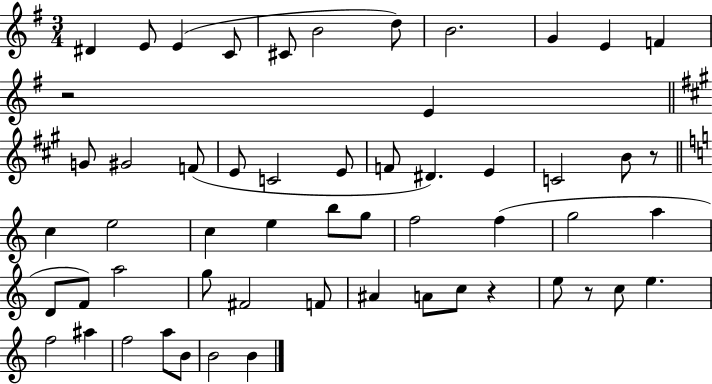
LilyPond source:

{
  \clef treble
  \numericTimeSignature
  \time 3/4
  \key g \major
  dis'4 e'8 e'4( c'8 | cis'8 b'2 d''8) | b'2. | g'4 e'4 f'4 | \break r2 e'4 | \bar "||" \break \key a \major g'8 gis'2 f'8( | e'8 c'2 e'8 | f'8 dis'4.) e'4 | c'2 b'8 r8 | \break \bar "||" \break \key c \major c''4 e''2 | c''4 e''4 b''8 g''8 | f''2 f''4( | g''2 a''4 | \break d'8 f'8) a''2 | g''8 fis'2 f'8 | ais'4 a'8 c''8 r4 | e''8 r8 c''8 e''4. | \break f''2 ais''4 | f''2 a''8 b'8 | b'2 b'4 | \bar "|."
}